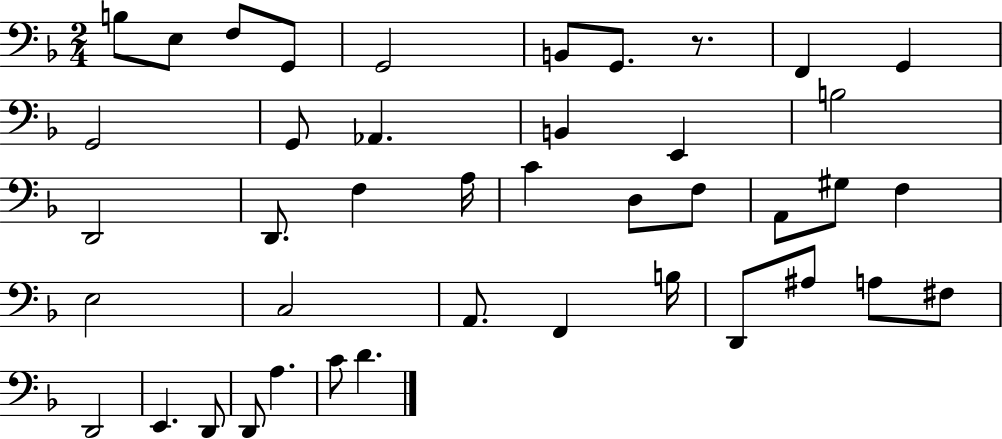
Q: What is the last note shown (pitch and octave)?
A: D4